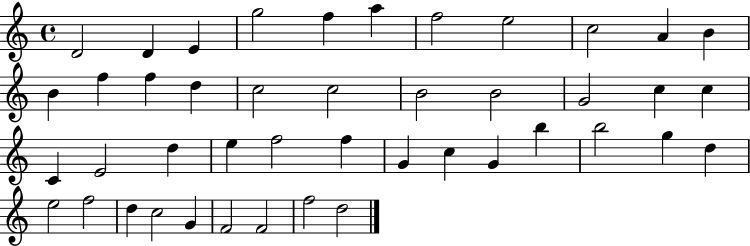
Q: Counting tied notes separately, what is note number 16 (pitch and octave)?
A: C5